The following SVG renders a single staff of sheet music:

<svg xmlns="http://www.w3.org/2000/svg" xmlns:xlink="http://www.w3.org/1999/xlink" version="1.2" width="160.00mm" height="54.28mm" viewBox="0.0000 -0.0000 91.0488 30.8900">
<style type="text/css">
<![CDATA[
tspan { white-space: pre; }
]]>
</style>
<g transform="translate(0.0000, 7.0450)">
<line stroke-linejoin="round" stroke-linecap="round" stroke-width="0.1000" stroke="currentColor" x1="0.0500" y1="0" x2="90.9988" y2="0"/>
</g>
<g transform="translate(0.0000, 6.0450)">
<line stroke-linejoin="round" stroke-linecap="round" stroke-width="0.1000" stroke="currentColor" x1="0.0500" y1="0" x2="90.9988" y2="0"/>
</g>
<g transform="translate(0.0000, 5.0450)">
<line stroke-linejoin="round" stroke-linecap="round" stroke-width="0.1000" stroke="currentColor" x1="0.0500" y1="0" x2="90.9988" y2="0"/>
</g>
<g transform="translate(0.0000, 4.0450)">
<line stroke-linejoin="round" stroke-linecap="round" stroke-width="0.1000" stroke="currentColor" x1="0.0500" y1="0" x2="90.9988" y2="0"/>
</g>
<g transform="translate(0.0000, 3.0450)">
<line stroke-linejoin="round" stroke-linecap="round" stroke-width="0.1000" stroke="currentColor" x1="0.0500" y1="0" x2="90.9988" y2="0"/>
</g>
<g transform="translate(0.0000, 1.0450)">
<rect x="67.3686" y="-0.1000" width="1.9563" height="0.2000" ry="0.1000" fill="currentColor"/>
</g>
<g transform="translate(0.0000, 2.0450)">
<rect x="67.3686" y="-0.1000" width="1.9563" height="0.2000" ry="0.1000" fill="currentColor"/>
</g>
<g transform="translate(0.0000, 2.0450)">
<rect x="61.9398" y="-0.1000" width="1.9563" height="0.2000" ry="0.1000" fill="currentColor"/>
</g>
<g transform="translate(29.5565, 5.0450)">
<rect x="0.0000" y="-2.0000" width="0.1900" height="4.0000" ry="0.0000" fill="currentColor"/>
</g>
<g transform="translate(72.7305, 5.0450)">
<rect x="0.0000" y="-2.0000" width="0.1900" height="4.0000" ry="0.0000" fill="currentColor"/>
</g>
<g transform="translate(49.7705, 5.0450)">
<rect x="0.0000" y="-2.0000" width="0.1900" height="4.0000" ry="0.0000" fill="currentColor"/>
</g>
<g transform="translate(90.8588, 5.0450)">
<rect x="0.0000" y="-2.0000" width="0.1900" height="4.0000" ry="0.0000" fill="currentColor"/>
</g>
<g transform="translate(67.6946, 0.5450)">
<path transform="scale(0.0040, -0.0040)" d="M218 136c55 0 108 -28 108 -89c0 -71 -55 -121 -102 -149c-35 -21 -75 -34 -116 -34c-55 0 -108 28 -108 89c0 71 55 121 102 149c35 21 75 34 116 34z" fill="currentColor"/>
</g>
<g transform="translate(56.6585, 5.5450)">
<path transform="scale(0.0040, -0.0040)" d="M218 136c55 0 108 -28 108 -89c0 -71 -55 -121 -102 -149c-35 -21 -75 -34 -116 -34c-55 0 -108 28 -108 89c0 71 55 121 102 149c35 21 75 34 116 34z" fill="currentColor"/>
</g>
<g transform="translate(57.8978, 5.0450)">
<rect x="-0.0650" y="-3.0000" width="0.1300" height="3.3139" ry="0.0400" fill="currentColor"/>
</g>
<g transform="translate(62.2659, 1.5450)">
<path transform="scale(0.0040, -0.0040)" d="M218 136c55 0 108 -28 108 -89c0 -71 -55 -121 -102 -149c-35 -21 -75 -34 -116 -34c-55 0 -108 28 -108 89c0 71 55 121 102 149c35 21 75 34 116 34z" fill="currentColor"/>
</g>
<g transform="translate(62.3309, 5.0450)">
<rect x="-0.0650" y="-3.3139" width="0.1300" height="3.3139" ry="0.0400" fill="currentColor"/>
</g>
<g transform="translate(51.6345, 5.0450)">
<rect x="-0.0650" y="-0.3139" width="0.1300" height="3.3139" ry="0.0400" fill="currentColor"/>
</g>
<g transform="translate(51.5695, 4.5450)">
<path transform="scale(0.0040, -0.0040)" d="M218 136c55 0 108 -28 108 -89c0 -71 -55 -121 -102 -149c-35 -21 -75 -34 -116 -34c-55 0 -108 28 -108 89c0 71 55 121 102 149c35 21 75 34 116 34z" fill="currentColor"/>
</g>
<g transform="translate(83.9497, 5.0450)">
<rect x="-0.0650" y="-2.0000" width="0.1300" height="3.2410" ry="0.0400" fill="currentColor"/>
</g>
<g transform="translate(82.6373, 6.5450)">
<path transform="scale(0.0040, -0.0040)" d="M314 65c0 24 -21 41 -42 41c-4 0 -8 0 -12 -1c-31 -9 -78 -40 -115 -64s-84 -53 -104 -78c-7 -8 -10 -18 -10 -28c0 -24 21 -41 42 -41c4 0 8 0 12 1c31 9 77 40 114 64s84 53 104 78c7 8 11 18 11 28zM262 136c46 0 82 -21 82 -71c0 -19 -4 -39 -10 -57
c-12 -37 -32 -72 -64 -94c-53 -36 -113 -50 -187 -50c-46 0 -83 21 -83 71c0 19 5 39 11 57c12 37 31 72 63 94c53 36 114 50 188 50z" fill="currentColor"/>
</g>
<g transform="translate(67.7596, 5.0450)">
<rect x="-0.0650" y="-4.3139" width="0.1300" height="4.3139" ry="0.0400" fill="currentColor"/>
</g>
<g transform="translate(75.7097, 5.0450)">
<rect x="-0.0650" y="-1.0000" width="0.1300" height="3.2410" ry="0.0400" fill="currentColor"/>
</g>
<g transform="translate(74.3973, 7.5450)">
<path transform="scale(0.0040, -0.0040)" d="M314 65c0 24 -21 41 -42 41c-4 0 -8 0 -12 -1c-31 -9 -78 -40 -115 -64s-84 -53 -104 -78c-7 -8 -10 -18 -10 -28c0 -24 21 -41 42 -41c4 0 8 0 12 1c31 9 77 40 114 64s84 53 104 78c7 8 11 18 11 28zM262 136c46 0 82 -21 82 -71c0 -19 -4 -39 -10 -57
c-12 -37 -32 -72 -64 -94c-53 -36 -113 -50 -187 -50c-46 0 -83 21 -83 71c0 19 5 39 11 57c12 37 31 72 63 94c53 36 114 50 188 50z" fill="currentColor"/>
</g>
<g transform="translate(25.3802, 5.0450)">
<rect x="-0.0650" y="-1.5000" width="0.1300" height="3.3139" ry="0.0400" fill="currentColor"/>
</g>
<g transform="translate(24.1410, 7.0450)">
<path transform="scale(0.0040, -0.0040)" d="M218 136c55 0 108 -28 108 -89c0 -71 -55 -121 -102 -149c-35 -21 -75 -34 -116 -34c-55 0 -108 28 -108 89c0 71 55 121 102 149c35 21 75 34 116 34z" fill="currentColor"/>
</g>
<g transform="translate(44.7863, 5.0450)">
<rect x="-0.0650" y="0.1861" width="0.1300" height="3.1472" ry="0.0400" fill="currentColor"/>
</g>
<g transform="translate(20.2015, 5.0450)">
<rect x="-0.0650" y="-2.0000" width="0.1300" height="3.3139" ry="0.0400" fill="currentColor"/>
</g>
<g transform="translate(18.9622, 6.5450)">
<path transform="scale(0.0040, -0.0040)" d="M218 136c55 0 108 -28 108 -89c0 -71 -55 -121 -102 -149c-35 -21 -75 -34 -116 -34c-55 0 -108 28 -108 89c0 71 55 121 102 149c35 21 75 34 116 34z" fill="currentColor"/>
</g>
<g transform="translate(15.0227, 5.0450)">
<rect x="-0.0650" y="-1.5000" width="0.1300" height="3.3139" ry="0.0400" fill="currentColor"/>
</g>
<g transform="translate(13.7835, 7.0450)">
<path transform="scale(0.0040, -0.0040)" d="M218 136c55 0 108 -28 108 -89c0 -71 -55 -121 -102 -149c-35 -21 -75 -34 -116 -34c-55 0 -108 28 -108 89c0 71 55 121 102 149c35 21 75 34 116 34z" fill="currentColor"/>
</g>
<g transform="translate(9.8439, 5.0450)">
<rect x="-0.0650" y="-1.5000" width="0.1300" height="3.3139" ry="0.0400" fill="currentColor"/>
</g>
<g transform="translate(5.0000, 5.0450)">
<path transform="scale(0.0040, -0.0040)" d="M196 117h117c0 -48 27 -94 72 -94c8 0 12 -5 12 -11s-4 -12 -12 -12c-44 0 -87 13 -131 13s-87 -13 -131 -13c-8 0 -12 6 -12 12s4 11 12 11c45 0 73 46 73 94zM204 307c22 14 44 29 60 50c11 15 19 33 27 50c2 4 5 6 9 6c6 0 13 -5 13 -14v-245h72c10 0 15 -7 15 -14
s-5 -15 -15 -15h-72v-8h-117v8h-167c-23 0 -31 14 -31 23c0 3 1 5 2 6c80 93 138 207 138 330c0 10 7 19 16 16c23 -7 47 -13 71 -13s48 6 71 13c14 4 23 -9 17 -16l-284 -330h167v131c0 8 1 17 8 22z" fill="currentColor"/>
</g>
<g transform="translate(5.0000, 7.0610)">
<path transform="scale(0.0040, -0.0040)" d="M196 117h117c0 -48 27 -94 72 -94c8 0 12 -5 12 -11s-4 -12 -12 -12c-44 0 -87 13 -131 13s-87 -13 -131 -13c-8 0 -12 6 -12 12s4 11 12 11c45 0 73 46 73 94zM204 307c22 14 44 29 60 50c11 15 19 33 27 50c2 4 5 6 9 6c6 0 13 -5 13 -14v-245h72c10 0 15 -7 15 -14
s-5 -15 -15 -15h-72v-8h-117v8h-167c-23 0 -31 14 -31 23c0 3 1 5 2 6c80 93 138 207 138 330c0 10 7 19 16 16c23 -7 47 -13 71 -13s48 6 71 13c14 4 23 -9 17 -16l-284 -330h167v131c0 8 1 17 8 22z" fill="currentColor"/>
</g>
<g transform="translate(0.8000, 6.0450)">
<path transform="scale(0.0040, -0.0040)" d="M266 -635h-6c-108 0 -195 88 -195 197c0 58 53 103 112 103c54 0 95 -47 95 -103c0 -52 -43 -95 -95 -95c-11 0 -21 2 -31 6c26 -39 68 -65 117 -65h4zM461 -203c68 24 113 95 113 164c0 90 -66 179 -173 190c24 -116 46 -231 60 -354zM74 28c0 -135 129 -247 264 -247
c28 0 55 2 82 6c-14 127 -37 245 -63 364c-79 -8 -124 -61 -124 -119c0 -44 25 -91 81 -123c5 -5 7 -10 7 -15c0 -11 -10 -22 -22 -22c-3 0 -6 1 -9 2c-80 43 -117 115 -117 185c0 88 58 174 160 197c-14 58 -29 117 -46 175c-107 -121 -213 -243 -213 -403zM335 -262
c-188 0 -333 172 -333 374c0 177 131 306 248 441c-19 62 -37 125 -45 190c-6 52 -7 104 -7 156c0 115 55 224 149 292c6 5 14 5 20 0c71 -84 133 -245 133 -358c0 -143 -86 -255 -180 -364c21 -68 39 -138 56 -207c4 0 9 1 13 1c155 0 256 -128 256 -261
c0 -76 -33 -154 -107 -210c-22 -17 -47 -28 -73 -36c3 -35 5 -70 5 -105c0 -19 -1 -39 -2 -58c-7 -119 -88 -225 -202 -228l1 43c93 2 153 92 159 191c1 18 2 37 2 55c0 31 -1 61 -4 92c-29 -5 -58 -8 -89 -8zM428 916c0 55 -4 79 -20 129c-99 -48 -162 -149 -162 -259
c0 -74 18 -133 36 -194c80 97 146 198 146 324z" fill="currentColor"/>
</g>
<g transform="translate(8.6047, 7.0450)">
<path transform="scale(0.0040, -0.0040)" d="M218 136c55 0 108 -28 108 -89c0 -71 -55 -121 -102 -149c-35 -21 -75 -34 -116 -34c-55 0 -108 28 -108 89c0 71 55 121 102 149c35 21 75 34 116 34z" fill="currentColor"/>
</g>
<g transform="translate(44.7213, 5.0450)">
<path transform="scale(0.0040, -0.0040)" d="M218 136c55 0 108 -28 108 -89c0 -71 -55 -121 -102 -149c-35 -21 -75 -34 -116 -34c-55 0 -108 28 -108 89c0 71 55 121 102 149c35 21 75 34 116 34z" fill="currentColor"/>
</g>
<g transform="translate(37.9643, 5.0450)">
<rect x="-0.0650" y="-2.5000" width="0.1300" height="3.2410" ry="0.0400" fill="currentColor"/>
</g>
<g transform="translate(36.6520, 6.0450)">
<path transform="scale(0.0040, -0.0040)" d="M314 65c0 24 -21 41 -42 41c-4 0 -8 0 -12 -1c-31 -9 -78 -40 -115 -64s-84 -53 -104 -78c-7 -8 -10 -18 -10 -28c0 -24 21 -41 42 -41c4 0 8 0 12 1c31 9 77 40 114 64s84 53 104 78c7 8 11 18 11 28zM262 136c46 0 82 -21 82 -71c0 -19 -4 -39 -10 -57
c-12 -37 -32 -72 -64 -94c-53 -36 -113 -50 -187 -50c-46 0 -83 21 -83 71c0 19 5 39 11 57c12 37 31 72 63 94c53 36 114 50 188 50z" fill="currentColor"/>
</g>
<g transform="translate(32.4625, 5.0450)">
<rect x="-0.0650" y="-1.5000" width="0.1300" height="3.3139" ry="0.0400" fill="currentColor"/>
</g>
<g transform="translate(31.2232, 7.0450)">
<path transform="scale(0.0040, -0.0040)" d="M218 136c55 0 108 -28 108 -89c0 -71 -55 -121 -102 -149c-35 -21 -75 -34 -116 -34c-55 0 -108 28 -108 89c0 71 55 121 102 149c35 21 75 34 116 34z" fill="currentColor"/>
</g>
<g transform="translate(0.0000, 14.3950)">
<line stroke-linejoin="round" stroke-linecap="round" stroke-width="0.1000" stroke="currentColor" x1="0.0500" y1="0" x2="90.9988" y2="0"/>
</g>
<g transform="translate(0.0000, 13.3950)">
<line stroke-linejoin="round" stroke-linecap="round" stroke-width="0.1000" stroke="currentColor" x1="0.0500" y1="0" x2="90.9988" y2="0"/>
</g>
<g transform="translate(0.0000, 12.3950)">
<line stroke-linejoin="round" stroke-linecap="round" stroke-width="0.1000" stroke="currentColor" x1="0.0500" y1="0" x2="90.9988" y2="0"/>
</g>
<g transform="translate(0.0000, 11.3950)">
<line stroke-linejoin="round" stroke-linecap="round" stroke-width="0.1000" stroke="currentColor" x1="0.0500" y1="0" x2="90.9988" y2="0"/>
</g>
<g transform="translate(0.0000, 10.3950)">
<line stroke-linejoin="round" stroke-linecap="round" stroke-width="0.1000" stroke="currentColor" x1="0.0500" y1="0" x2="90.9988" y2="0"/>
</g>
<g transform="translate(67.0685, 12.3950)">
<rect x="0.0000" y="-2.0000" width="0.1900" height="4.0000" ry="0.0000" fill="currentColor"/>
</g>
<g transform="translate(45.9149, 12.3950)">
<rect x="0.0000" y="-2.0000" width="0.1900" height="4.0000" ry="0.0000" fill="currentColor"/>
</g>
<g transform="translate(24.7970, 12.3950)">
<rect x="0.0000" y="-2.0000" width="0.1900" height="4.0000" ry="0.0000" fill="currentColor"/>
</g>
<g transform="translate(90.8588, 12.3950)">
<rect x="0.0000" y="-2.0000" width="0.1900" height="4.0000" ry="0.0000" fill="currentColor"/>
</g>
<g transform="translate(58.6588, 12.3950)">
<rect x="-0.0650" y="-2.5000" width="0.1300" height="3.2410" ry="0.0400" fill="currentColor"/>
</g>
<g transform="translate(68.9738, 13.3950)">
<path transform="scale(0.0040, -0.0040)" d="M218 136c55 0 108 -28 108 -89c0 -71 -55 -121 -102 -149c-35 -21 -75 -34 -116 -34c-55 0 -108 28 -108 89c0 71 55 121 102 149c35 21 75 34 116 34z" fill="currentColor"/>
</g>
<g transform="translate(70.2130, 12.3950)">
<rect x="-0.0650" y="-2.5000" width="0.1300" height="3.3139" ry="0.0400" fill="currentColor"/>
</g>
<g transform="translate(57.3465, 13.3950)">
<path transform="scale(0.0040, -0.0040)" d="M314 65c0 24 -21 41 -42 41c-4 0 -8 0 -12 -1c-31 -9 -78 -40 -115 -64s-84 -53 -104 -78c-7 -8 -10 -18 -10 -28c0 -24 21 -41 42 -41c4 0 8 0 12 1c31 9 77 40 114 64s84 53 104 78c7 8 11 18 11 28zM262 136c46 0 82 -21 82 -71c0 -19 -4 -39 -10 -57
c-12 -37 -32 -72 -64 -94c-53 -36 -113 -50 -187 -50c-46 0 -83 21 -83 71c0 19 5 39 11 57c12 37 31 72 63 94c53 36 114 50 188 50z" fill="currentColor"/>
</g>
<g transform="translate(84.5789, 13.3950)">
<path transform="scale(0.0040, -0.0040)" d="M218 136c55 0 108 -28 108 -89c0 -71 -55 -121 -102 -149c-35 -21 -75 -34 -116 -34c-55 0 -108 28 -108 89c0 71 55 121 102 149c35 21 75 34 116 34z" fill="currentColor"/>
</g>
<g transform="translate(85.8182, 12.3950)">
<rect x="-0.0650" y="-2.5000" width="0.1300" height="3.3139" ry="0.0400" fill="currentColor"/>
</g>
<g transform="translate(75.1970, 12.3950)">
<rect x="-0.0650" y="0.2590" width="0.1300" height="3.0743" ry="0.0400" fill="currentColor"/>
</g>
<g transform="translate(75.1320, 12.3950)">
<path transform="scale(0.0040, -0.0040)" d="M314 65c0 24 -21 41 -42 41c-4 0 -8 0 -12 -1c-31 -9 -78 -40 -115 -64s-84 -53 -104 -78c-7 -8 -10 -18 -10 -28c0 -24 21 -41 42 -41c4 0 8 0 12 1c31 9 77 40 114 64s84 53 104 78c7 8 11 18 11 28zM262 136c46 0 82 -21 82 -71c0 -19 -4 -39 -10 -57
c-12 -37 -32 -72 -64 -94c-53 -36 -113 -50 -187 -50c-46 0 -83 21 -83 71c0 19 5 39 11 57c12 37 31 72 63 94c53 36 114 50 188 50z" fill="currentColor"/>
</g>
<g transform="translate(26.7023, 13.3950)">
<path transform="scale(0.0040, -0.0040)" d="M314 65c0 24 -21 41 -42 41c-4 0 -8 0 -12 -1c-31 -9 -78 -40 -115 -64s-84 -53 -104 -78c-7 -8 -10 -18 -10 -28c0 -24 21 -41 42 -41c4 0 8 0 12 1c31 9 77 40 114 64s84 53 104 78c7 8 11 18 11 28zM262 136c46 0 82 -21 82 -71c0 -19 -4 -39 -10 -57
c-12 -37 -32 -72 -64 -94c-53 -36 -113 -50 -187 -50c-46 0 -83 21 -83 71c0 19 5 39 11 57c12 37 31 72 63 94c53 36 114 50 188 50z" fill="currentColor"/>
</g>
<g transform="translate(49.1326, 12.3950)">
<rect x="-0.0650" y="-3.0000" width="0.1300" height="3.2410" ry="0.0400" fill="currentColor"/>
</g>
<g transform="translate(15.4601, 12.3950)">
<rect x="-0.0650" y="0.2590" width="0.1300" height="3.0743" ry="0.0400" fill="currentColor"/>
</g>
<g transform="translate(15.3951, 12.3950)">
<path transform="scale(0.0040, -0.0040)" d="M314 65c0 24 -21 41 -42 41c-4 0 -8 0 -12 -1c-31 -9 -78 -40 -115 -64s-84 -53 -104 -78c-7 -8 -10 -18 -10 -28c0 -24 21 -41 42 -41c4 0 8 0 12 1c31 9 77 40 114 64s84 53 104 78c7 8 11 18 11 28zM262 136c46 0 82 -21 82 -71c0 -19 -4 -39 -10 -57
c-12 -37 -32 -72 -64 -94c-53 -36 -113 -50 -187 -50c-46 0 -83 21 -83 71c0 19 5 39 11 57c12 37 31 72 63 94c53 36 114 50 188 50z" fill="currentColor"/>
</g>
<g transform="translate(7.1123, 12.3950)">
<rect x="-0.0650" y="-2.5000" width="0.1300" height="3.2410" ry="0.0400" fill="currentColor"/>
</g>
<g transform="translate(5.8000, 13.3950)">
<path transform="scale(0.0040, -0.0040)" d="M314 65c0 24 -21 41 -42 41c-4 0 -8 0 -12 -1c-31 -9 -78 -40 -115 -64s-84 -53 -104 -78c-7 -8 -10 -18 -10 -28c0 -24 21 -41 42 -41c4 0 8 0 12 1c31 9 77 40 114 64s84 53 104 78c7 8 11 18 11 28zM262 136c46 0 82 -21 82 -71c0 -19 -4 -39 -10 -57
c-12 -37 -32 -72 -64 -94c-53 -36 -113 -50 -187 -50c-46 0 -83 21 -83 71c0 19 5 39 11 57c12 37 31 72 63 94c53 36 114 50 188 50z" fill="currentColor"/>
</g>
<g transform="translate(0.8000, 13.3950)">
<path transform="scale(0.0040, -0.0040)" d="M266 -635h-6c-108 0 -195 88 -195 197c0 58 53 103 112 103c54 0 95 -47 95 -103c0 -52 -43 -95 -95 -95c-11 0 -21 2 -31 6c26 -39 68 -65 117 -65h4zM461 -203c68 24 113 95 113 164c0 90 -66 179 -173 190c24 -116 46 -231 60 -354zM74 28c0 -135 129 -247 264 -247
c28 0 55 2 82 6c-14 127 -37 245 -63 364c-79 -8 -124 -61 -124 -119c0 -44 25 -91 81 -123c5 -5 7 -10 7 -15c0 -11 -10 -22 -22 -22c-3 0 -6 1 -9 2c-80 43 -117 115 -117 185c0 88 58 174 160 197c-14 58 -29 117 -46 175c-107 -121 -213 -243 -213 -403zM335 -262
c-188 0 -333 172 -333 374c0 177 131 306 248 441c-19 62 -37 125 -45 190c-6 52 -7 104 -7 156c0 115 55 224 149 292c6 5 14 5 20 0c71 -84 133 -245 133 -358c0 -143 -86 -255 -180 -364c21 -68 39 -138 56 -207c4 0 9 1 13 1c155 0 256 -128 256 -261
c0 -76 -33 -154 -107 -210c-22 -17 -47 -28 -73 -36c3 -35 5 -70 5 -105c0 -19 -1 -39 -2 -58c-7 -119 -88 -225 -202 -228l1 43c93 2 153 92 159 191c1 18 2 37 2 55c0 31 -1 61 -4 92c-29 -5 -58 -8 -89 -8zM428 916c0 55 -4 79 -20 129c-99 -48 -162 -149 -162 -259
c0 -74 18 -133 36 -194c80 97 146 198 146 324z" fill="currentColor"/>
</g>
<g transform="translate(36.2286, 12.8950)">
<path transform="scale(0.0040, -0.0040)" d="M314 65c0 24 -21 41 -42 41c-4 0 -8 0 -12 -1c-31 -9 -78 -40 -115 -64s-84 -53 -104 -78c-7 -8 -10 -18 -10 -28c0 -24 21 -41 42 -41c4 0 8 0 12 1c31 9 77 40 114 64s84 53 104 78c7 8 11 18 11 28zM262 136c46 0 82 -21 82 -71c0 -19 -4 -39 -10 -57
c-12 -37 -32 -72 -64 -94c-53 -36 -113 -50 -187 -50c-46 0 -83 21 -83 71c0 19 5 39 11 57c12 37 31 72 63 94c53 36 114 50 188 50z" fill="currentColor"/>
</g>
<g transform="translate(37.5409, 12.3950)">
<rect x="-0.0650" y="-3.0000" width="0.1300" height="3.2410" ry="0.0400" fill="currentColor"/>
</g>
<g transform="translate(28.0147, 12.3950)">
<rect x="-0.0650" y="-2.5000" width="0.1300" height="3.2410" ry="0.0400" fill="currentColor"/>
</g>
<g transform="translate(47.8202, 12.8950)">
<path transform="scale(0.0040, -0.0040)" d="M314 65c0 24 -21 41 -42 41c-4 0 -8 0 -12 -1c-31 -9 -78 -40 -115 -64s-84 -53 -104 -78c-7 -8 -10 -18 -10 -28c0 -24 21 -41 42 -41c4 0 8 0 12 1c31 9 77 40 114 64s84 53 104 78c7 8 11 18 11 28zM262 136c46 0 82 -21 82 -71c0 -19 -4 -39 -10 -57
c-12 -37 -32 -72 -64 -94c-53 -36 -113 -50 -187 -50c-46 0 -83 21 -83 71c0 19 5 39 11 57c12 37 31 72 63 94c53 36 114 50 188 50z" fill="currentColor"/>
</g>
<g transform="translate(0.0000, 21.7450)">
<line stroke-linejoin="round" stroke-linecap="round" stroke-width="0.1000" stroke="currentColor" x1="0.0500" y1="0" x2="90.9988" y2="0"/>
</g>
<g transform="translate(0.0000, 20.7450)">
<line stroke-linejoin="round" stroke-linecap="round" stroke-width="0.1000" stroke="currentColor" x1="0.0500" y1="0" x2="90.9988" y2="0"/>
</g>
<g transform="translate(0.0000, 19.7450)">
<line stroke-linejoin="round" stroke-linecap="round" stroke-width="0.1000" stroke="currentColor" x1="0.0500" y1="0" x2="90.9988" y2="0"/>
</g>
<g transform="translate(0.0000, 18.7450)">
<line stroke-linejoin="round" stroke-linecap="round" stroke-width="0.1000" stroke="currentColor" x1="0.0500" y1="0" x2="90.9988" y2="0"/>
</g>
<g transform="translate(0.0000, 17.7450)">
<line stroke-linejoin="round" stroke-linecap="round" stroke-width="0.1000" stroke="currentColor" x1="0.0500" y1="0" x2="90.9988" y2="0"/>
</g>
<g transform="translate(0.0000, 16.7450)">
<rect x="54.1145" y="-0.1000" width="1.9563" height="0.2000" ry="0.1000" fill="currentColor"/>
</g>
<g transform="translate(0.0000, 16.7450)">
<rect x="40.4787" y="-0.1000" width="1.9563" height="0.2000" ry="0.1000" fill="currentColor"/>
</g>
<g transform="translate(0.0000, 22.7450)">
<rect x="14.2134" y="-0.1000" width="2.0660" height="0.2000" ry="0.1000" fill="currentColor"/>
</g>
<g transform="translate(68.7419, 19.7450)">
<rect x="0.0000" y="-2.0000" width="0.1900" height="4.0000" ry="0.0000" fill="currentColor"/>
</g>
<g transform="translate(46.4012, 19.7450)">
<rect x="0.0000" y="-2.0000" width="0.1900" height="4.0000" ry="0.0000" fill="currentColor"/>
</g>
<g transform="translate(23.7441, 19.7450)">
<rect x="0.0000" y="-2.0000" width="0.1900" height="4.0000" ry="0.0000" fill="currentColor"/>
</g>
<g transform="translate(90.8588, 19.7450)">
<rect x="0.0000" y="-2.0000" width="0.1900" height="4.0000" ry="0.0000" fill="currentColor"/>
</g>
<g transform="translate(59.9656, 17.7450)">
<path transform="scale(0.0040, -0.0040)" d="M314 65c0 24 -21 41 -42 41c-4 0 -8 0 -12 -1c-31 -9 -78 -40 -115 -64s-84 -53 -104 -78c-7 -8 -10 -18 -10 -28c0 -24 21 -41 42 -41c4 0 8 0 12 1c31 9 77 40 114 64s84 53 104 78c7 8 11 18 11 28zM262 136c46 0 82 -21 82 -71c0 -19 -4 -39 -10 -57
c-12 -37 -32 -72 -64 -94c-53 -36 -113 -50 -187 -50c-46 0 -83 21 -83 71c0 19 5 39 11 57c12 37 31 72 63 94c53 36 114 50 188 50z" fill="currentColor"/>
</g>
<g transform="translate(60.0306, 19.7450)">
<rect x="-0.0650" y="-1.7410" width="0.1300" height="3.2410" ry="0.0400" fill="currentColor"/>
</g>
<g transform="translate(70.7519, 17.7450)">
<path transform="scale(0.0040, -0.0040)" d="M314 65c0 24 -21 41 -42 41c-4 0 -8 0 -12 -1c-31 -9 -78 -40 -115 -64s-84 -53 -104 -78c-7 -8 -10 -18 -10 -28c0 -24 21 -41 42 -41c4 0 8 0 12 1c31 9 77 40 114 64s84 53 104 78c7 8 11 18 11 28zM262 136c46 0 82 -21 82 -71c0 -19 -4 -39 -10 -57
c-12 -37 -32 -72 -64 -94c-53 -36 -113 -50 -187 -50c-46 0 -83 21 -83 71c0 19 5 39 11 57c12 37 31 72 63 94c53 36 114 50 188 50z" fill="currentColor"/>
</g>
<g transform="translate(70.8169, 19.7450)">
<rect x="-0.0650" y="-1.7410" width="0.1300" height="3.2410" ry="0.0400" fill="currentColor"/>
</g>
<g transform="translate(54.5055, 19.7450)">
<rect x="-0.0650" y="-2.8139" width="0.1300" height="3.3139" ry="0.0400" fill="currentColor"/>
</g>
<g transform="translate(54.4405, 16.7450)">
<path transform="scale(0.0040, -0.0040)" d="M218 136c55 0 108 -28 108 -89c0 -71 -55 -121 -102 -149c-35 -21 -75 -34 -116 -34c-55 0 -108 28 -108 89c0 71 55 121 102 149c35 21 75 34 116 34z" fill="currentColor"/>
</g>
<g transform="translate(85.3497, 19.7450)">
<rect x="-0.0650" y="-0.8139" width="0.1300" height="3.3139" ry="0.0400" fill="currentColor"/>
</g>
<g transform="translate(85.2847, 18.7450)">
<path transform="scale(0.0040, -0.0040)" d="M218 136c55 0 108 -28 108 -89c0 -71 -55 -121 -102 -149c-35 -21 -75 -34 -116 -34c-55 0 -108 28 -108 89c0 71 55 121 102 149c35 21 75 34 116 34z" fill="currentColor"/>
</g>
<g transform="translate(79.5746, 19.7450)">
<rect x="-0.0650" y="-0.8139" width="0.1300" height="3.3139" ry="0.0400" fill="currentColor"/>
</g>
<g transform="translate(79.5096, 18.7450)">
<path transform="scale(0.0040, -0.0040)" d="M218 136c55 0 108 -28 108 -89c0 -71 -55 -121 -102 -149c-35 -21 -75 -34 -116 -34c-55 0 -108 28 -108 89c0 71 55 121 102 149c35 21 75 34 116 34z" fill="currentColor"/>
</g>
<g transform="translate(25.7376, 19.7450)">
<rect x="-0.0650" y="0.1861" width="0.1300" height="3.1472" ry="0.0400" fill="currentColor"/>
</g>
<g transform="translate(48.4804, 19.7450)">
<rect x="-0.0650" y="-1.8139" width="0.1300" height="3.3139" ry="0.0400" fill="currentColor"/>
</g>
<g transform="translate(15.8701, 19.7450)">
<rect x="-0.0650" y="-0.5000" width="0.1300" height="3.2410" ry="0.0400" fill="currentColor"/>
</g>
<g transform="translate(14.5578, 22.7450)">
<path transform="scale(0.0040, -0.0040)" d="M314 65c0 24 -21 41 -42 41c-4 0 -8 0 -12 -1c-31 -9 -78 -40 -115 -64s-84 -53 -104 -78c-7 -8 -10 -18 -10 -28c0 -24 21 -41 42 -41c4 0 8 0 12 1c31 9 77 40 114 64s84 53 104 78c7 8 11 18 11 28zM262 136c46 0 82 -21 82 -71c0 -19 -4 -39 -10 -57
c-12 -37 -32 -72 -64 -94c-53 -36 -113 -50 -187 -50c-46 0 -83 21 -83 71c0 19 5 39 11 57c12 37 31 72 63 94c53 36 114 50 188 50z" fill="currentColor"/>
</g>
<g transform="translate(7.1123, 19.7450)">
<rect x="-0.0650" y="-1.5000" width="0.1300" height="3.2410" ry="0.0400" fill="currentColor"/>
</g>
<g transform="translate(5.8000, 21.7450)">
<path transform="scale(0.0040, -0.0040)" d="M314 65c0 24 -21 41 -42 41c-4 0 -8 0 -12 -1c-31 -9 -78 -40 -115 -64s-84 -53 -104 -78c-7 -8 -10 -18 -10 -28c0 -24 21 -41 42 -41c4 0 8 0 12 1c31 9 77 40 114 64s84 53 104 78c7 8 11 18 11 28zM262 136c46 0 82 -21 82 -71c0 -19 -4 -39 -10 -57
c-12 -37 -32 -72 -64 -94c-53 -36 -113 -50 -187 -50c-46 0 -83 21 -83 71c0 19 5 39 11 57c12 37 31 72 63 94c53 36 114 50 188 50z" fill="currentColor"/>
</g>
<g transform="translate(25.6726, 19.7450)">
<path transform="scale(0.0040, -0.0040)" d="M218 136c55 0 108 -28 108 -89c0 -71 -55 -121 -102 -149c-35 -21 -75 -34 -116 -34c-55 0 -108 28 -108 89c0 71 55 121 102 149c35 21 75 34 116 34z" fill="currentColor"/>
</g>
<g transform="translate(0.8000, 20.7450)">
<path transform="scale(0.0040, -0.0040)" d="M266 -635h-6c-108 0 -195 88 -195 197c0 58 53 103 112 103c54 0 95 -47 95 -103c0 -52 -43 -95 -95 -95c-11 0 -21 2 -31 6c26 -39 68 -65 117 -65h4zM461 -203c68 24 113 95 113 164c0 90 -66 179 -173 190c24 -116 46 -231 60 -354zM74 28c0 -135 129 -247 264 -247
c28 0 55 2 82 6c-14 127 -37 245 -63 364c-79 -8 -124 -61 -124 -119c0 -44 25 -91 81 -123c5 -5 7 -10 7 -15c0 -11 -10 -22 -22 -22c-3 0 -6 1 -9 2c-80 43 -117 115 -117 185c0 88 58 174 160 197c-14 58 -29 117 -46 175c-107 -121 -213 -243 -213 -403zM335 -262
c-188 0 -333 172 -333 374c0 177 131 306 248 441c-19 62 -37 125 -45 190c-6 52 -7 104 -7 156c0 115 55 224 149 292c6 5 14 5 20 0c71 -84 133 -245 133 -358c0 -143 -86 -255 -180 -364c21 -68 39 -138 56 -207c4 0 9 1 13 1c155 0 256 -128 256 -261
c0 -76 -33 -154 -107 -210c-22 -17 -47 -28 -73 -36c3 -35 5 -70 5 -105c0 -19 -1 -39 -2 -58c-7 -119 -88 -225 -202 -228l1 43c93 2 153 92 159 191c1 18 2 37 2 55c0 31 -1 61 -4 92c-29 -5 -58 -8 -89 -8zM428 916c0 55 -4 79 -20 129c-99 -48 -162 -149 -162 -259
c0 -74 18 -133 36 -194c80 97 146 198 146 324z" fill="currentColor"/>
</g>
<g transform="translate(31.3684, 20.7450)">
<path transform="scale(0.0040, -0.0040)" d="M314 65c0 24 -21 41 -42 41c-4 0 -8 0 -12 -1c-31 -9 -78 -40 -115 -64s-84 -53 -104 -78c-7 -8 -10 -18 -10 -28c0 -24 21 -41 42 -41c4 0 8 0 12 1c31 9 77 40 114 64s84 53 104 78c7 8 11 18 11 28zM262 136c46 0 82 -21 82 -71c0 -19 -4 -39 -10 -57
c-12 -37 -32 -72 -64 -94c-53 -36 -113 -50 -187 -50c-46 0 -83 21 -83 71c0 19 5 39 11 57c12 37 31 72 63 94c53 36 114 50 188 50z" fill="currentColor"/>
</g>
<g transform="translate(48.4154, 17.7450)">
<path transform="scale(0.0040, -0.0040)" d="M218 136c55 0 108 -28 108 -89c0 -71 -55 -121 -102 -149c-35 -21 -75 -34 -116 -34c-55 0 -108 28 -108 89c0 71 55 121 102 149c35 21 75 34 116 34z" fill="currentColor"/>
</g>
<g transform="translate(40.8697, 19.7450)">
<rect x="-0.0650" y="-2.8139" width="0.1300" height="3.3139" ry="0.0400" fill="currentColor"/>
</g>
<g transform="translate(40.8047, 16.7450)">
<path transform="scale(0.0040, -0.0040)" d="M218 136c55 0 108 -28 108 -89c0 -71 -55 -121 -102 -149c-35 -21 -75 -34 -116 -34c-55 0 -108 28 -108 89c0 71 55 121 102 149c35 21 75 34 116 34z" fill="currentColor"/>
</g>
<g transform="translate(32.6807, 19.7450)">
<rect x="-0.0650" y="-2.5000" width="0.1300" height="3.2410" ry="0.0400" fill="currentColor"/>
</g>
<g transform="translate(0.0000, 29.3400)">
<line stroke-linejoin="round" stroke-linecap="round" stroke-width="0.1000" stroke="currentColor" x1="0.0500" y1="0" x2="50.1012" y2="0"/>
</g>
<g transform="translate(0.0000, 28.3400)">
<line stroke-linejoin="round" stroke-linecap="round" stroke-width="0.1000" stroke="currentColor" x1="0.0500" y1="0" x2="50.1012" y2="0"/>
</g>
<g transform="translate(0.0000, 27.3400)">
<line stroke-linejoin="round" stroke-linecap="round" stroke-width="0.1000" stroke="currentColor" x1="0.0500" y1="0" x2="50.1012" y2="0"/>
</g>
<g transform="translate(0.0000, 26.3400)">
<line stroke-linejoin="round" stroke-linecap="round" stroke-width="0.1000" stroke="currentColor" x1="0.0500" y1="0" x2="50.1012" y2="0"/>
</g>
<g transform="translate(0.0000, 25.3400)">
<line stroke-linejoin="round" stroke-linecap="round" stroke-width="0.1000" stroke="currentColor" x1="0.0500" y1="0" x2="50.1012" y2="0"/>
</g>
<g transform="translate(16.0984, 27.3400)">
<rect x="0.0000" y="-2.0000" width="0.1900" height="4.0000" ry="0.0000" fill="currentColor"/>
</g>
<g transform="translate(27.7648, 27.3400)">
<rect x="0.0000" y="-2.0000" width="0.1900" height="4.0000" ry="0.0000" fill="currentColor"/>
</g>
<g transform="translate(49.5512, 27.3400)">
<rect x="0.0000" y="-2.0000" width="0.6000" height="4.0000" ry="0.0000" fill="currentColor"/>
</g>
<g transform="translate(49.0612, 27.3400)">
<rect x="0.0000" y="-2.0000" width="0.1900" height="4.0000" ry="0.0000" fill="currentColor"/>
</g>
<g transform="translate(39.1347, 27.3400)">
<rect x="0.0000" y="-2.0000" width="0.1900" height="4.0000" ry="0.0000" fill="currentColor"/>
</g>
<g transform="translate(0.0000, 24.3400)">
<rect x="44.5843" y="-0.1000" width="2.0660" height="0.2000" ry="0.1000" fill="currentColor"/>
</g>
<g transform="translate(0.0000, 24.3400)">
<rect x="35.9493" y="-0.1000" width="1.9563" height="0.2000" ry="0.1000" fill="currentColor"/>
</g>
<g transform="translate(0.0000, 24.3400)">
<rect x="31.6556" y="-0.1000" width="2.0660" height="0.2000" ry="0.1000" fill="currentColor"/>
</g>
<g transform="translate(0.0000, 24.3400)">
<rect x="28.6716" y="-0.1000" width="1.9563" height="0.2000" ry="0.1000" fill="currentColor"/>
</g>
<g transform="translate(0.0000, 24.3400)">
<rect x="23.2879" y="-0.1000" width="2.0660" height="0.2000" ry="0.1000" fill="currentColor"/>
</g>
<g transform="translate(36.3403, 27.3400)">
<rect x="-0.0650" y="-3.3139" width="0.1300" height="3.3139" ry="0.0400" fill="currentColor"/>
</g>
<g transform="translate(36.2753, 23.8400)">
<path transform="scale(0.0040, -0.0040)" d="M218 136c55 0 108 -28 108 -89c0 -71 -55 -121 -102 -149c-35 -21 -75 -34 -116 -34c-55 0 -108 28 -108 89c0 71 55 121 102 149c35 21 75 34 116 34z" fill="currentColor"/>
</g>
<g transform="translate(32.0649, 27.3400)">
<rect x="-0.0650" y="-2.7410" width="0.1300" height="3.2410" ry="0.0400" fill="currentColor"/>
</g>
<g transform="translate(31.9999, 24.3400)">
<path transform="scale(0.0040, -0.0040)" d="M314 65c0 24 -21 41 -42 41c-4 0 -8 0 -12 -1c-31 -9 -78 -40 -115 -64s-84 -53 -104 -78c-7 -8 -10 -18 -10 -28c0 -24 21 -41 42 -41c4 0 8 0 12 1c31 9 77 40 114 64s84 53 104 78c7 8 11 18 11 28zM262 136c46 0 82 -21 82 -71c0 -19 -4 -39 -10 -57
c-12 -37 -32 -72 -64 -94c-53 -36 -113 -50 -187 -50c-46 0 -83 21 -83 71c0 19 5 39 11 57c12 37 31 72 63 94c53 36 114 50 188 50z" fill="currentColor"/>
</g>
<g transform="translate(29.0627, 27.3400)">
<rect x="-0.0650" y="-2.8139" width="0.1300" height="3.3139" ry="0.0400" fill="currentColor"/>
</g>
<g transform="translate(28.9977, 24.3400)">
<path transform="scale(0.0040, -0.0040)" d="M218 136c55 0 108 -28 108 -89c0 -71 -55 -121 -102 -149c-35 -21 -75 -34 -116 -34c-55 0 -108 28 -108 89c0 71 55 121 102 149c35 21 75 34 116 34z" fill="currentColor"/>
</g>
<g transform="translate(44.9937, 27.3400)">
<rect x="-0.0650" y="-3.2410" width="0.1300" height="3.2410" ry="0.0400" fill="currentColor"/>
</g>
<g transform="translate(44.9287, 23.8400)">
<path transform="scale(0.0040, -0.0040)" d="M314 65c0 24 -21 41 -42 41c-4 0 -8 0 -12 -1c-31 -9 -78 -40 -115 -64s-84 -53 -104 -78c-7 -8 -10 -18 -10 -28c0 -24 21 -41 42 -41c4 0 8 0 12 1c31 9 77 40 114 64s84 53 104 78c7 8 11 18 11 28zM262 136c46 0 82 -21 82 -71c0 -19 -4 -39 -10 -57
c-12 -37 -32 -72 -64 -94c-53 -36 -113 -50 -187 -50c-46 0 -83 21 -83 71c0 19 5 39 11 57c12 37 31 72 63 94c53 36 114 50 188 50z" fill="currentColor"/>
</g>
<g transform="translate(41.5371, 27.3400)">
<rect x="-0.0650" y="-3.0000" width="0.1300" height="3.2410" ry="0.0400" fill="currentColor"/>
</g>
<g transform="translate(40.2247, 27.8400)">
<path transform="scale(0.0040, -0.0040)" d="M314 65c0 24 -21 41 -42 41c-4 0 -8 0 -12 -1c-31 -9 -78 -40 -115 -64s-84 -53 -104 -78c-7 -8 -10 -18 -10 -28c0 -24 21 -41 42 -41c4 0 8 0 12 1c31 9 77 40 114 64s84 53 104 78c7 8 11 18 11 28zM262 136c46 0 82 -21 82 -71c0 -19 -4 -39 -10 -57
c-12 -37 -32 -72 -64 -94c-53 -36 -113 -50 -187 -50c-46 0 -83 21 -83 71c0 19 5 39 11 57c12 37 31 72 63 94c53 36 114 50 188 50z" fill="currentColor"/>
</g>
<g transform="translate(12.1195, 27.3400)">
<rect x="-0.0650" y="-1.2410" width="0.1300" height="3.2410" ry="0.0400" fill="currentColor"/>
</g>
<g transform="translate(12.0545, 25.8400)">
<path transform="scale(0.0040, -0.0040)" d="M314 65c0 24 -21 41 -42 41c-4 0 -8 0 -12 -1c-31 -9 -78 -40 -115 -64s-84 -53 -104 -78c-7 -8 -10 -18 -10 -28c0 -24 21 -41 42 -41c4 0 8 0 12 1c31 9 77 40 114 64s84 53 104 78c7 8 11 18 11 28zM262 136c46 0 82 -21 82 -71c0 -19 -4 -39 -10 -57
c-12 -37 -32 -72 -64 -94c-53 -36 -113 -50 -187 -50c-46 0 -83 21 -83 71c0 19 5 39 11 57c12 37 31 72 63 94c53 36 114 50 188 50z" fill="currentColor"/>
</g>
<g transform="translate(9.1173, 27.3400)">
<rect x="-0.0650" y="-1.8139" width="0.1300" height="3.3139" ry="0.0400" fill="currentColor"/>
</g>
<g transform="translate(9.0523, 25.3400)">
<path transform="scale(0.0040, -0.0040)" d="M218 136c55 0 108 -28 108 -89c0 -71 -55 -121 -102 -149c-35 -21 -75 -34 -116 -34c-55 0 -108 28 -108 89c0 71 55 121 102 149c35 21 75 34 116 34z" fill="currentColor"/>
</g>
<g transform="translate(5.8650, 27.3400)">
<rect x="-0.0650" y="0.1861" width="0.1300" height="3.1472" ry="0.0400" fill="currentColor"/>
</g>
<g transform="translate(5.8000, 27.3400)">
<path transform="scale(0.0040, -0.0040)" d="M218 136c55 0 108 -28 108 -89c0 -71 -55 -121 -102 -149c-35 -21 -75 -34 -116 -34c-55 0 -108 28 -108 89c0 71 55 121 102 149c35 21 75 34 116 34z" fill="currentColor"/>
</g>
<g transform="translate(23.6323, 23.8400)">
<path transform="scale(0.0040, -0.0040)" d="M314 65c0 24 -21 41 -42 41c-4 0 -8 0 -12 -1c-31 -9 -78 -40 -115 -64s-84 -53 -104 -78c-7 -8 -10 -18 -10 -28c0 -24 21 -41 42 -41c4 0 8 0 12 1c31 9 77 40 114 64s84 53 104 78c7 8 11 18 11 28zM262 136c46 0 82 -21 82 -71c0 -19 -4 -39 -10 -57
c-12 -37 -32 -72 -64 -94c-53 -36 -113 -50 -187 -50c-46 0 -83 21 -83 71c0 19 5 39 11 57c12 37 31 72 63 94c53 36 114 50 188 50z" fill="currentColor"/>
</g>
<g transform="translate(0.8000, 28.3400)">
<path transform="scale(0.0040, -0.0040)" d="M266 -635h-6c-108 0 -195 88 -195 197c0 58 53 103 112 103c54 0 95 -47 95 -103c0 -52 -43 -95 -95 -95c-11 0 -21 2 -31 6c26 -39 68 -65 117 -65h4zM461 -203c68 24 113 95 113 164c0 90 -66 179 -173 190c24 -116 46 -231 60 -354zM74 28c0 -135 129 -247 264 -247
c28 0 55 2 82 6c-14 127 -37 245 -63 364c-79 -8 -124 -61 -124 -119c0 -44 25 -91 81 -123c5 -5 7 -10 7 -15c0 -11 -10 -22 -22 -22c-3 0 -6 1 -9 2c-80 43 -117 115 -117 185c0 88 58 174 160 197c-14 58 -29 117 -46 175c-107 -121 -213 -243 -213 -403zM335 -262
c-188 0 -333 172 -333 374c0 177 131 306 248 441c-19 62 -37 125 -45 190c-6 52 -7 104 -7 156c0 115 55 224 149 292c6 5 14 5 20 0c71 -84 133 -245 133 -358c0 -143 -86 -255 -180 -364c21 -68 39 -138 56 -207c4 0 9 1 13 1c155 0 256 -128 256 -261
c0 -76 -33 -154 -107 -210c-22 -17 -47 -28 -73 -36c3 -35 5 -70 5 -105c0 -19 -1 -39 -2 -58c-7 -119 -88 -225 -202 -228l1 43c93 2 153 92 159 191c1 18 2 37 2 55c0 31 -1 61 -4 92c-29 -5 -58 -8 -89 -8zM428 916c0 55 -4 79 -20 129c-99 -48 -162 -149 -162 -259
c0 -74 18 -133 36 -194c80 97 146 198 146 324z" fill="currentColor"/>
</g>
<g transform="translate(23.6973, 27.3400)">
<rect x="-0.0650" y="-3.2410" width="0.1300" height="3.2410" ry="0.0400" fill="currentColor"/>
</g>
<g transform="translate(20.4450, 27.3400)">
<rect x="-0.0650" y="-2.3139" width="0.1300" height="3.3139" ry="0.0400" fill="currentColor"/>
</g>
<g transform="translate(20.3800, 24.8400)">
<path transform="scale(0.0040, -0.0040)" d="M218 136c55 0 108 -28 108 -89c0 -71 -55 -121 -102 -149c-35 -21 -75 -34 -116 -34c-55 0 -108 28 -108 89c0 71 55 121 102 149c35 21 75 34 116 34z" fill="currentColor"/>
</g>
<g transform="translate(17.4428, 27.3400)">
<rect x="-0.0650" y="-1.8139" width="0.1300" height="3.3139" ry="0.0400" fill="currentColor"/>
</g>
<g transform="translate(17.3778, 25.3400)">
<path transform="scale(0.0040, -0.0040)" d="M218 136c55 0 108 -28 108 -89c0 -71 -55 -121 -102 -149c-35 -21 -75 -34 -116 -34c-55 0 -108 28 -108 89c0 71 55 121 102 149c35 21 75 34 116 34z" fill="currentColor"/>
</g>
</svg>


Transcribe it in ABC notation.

X:1
T:
M:4/4
L:1/8
K:C
E2 E2 F2 E2 | E2 G4 B2 | c2 A2 b2 d'2 | D4 F4 |
G4 B4 | G4 A4 | A4 G4 | G2 B4 G2 |
E4 C4 | B2 G4 a2 | f2 a2 f4 | f4 d2 d2 |
B2 f2 e4 | f2 g2 b4 | a2 a4 b2 | A4 b4 |]